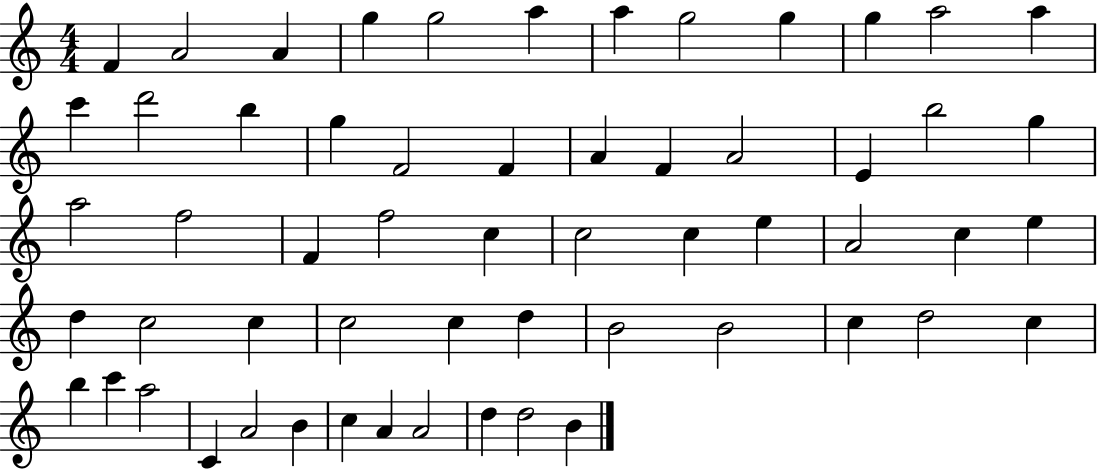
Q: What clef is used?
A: treble